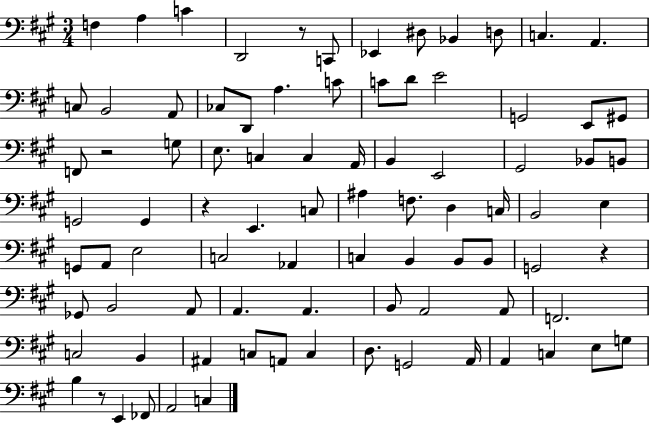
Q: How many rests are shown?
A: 5